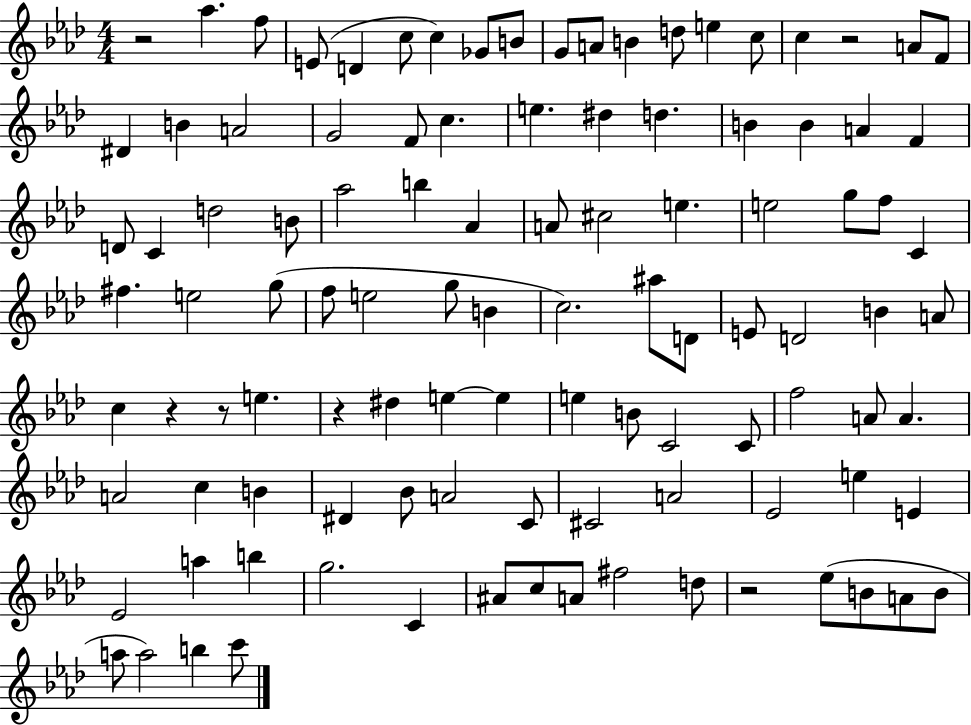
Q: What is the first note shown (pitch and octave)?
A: Ab5